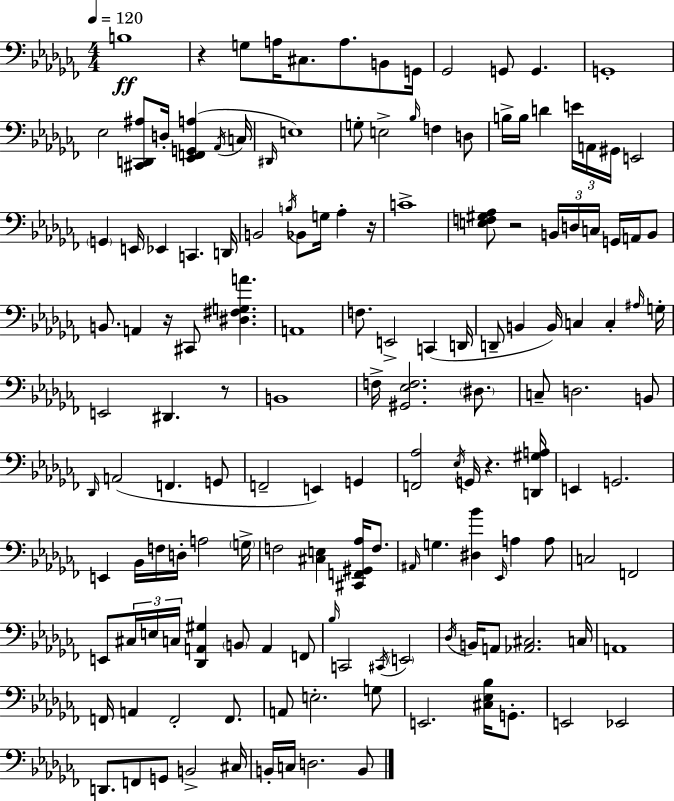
B3/w R/q G3/e A3/s C#3/e. A3/e. B2/e G2/s Gb2/h G2/e G2/q. G2/w Eb3/h [C#2,D2,A#3]/e D3/s [Eb2,F2,G2,A3]/q {Ab2/s} C3/s {D#2/s} E3/w G3/e E3/h {Bb3/s} F3/q D3/e B3/s B3/s D4/q 3(E4/s A2/s G#2/s) E2/h G2/q E2/s Eb2/q C2/q. D2/s B2/h {B3/s} Bb2/e G3/s Ab3/q R/s C4/w [E3,F3,G#3,Ab3]/e R/h 3(B2/s D3/s C3/s) G2/s A2/s B2/e B2/e. A2/q R/s C#2/e [D#3,F#3,G3,A4]/q. A2/w F3/e. E2/h C2/q D2/s D2/e B2/q B2/s C3/q C3/q {A#3/s} G3/s E2/h D#2/q. R/e B2/w F3/s [G#2,Eb3,F3]/h. D#3/e. C3/e D3/h. B2/e {Db2/s} A2/h F2/q. G2/e F2/h E2/q G2/q [F2,Ab3]/h {Eb3/s} G2/s R/q. [D2,G#3,A3]/s E2/q G2/h. E2/q Bb2/s F3/s D3/s A3/h G3/s F3/h [C#3,E3]/q [C#2,F2,G#2,Ab3]/s F3/e. {A#2/s} G3/q. [D#3,Bb4]/q {Eb2/s} A3/q A3/e C3/h F2/h E2/e 3(C#3/s E3/s C3/s) [Db2,A2,G#3]/q B2/e A2/q F2/e {Bb3/s} C2/h {C#2/s} E2/h {Db3/s} B2/s A2/e [Ab2,C#3]/h. C3/s A2/w F2/s A2/q F2/h F2/e. A2/e E3/h. G3/e E2/h. [C#3,Eb3,Bb3]/s G2/e. E2/h Eb2/h D2/e. F2/e G2/e B2/h C#3/s B2/s C3/s D3/h. B2/e